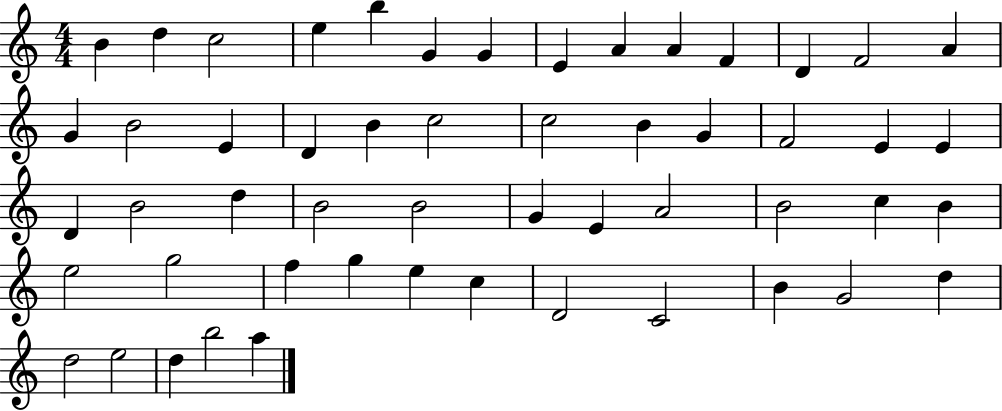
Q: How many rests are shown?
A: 0